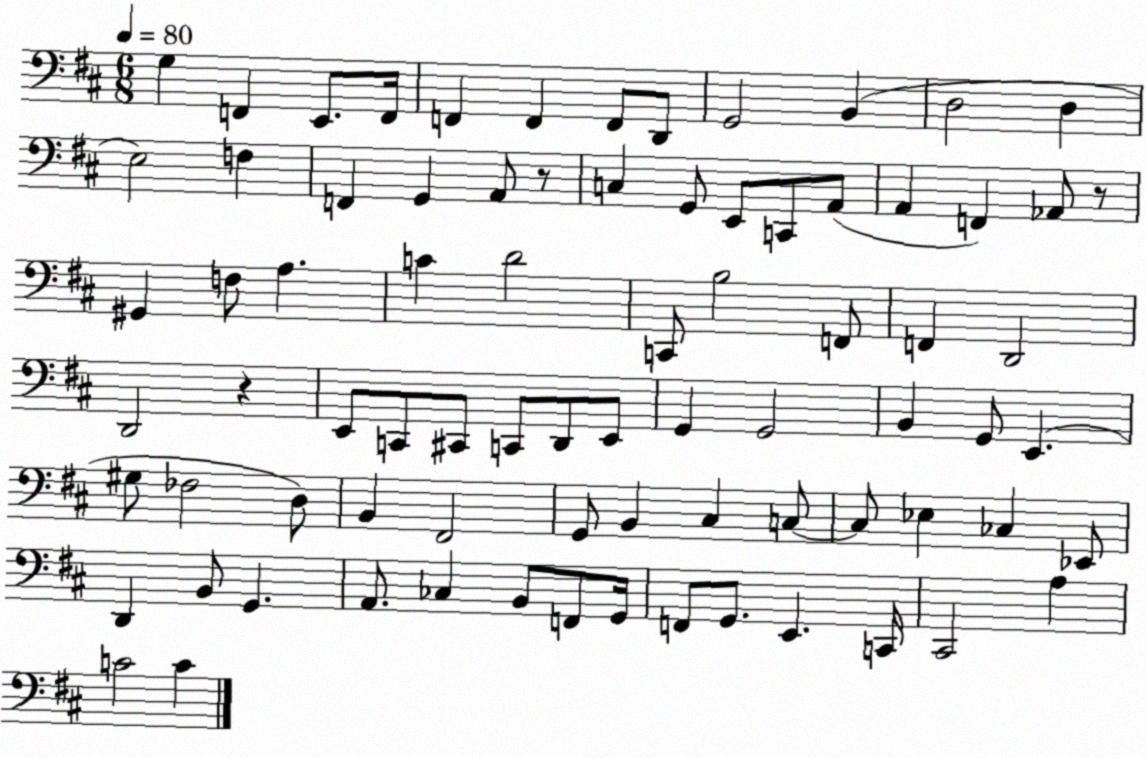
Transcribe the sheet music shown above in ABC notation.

X:1
T:
M:6/8
L:1/8
Q:1/4=80
K:D clef=bass
G,2 =F,,2 E,,3/2 =F,,/2 | =F,,2 =F,,2 =F,, D,, | G,,4 (B,,2 | D,4 D,2 |
E,4) =F,2 | =F,,2 G,,2 A,, z | =C,2 G,, E,, =C,, (A,, | A,,2 =F,,2) _A,, z |
^G,,2 =F, A,3 | =C2 D4 | =C,, B,4 =F,, | =F,,2 D,,4 |
D,,4 z2 | E,, =C,, ^C,, =C,, D,, E,, | G,,2 G,,4 | B,,2 G,, (E,,3 |
^G, _F,4 D,) | B,,2 F,,4 | G,, B,,2 C,2 =C,- | =C, _E,2 _C,2 _E,, |
D,,2 B,, G,,3 | A,,3/2 _C,2 B,, =F,, G,,/2 | =F,, G,,3/2 E,,3 =C,,/2 | C,,4 A,2 |
=C4 =C2 |]